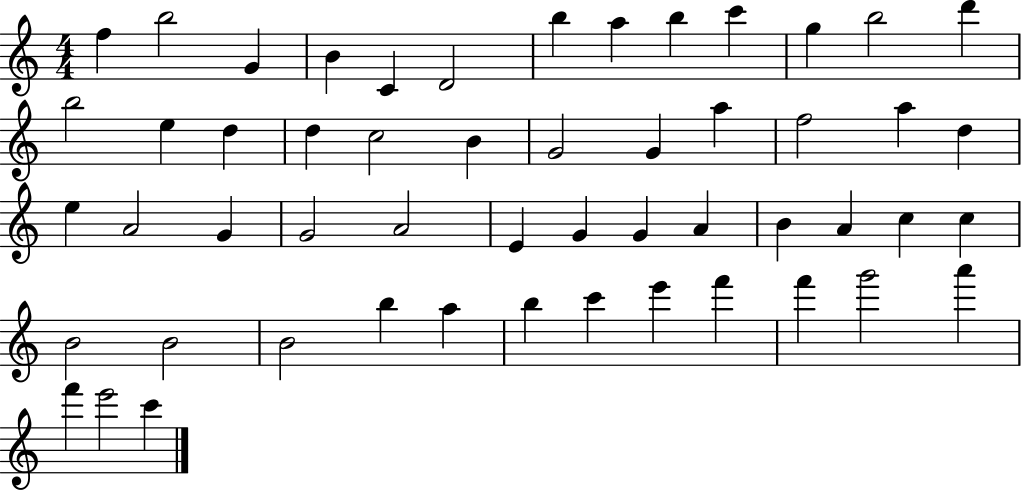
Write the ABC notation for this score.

X:1
T:
M:4/4
L:1/8
K:C
f2 b4 G2 | B2 C2 D4 | b2 a2 b2 c'2 | g2 b4 d'2 |
b4 e2 d2 | d2 c4 B2 | G4 G2 a2 | f4 a2 d2 |
e2 A4 G2 | G4 A4 | E2 G2 G2 A2 | B2 A2 c2 c2 |
B4 B4 | B4 b2 a2 | b2 c'2 e'2 f'2 | f'2 g'4 a'2 |
f'2 e'4 c'2 |]